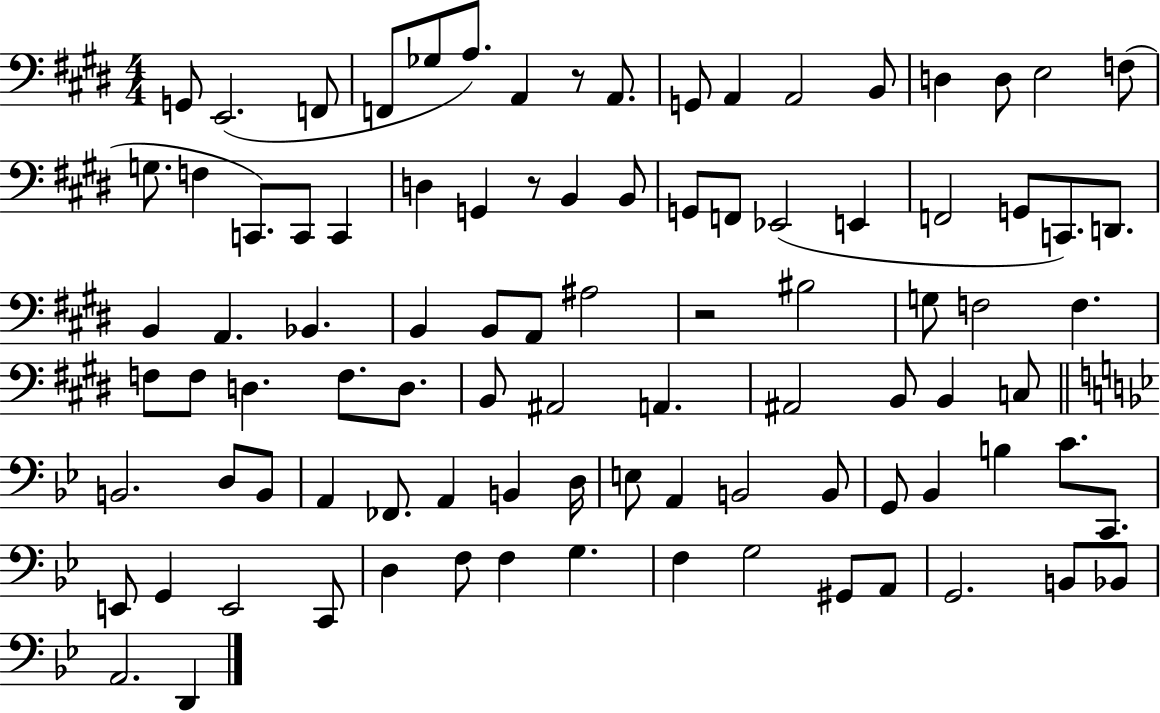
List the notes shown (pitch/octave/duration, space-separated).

G2/e E2/h. F2/e F2/e Gb3/e A3/e. A2/q R/e A2/e. G2/e A2/q A2/h B2/e D3/q D3/e E3/h F3/e G3/e. F3/q C2/e. C2/e C2/q D3/q G2/q R/e B2/q B2/e G2/e F2/e Eb2/h E2/q F2/h G2/e C2/e. D2/e. B2/q A2/q. Bb2/q. B2/q B2/e A2/e A#3/h R/h B#3/h G3/e F3/h F3/q. F3/e F3/e D3/q. F3/e. D3/e. B2/e A#2/h A2/q. A#2/h B2/e B2/q C3/e B2/h. D3/e B2/e A2/q Fb2/e. A2/q B2/q D3/s E3/e A2/q B2/h B2/e G2/e Bb2/q B3/q C4/e. C2/e. E2/e G2/q E2/h C2/e D3/q F3/e F3/q G3/q. F3/q G3/h G#2/e A2/e G2/h. B2/e Bb2/e A2/h. D2/q